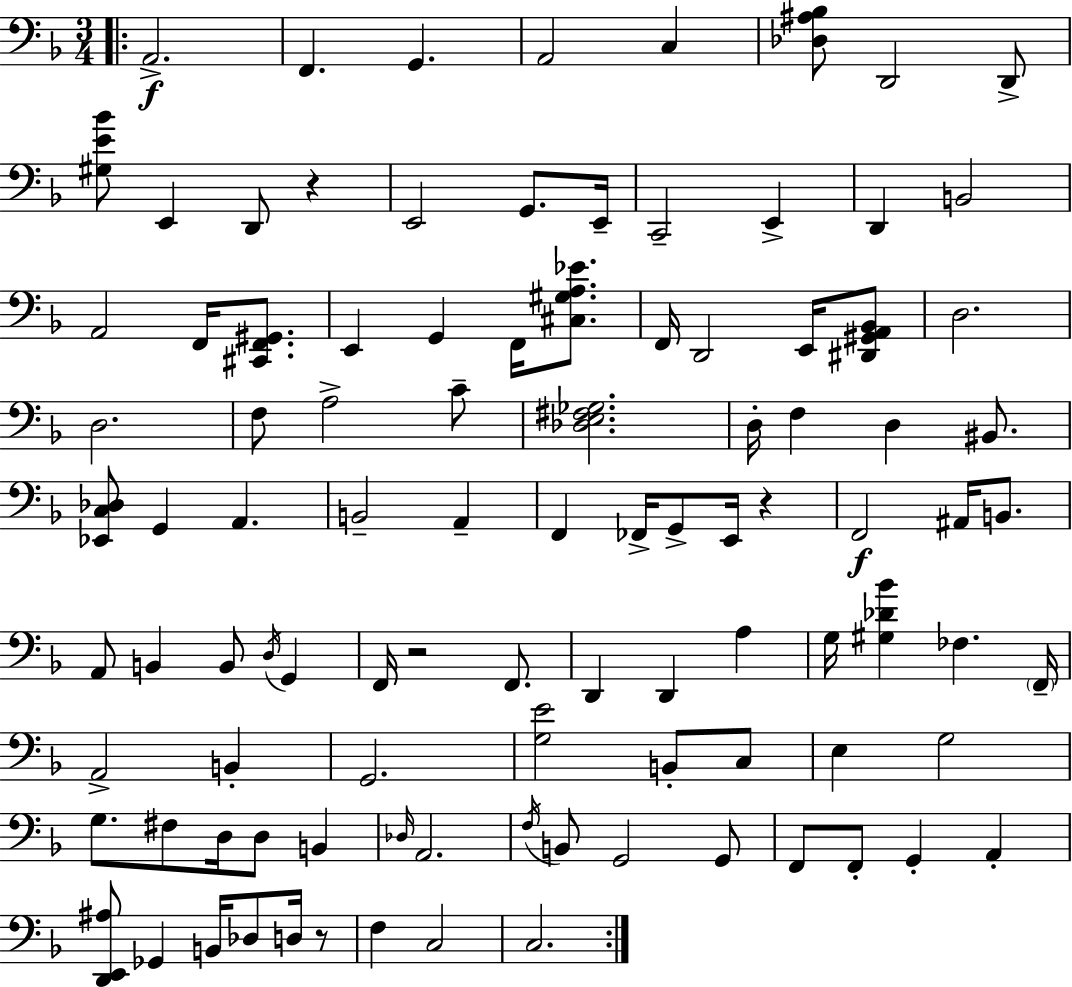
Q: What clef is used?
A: bass